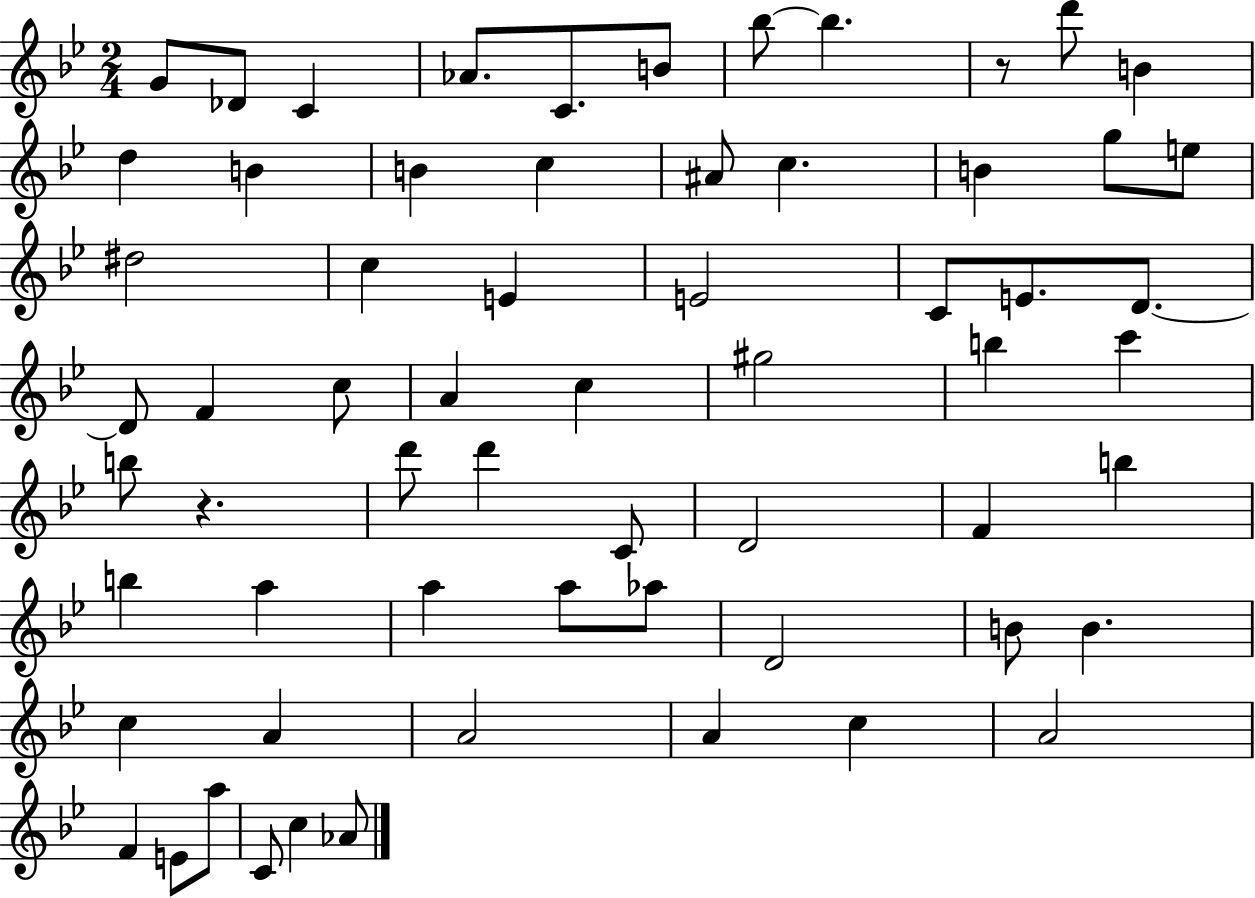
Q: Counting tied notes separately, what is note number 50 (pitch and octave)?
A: C5